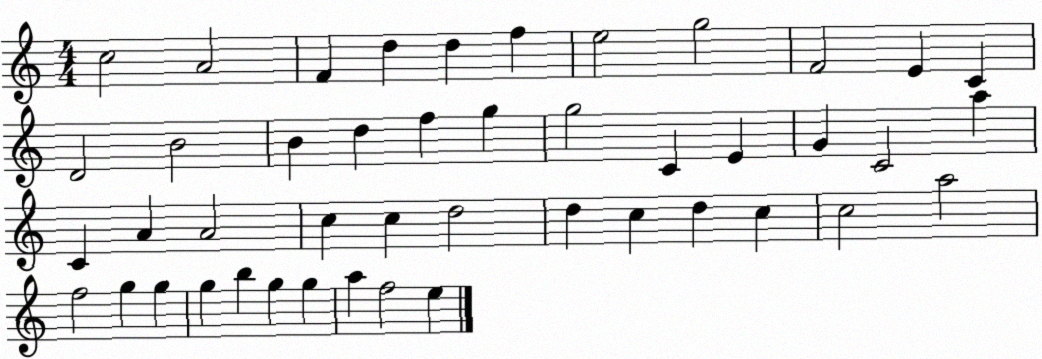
X:1
T:
M:4/4
L:1/8
K:C
c4 A4 | F2 d2 d2 f2 | e4 g4 | F4 E2 C2 |
D4 B4 | B2 d2 f2 g2 | g4 C2 E2 | G2 C4 a2 |
C2 A2 A4 | c2 c2 d4 | d2 c2 d2 c2 | c4 a4 |
f4 g2 g2 | g2 b2 g2 g2 | a2 f4 e2 |]